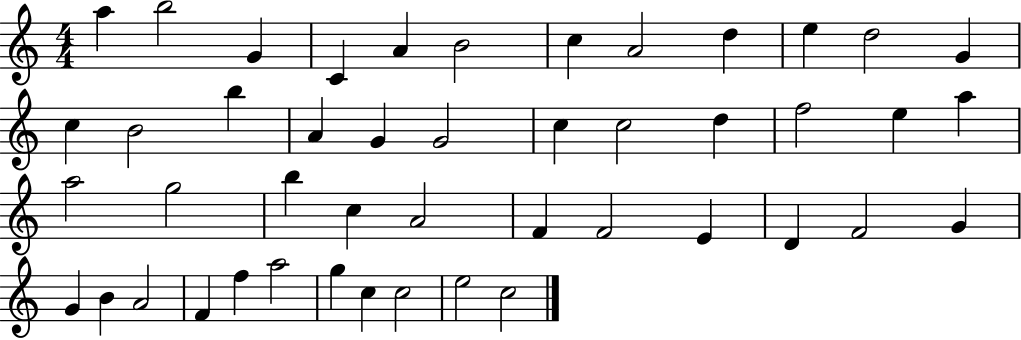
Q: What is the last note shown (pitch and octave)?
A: C5